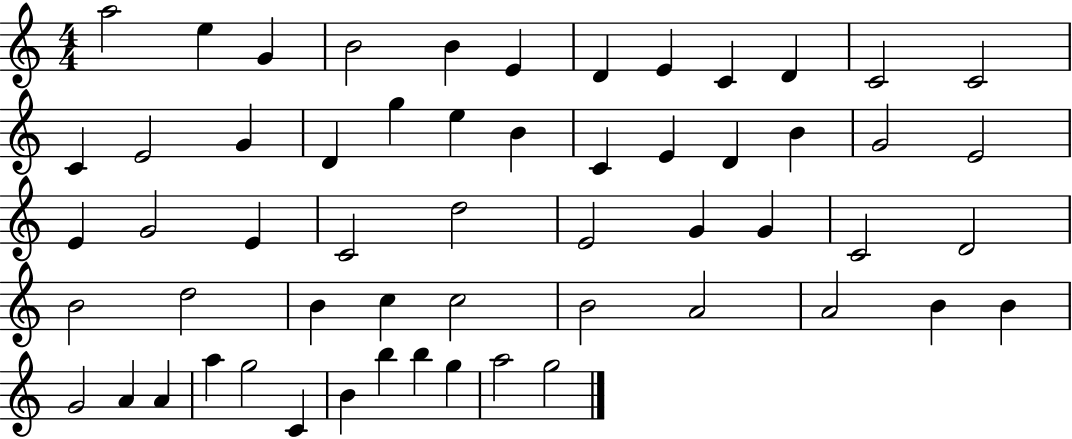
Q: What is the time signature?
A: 4/4